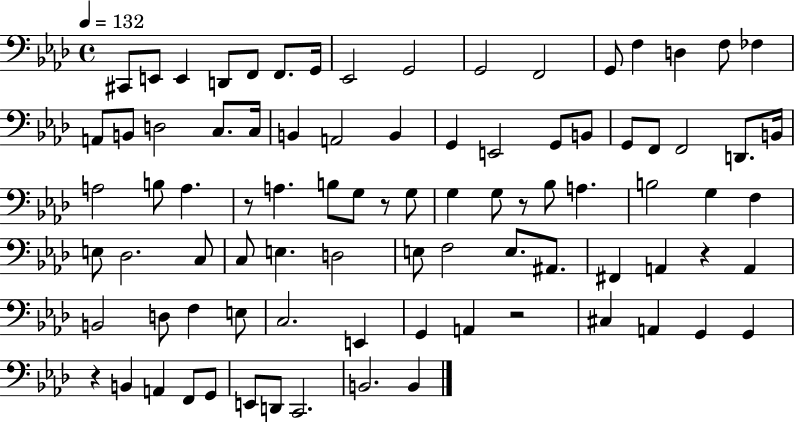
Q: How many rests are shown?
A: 6